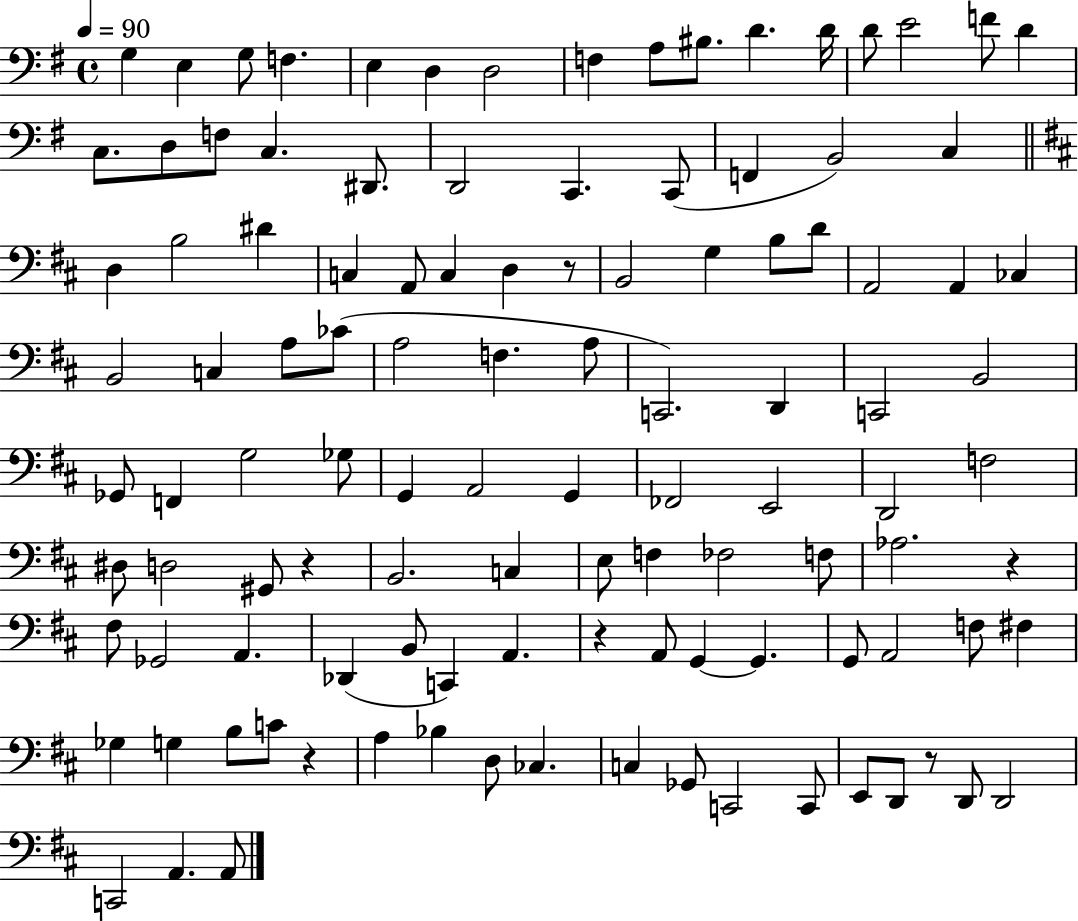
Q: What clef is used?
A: bass